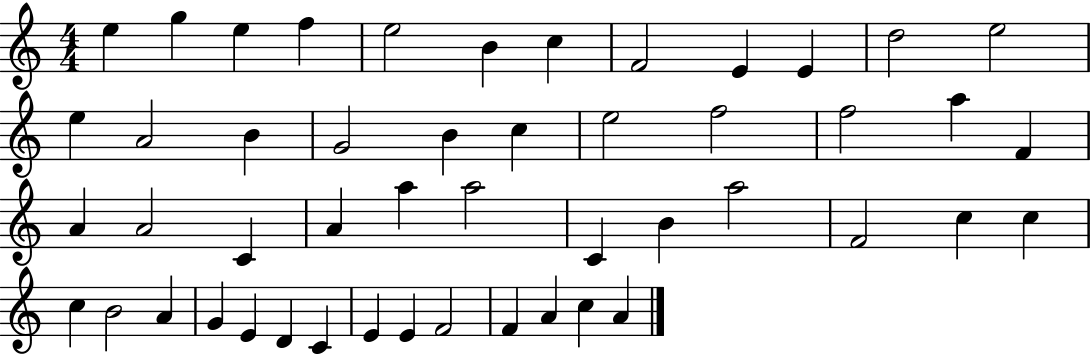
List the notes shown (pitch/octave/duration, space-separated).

E5/q G5/q E5/q F5/q E5/h B4/q C5/q F4/h E4/q E4/q D5/h E5/h E5/q A4/h B4/q G4/h B4/q C5/q E5/h F5/h F5/h A5/q F4/q A4/q A4/h C4/q A4/q A5/q A5/h C4/q B4/q A5/h F4/h C5/q C5/q C5/q B4/h A4/q G4/q E4/q D4/q C4/q E4/q E4/q F4/h F4/q A4/q C5/q A4/q